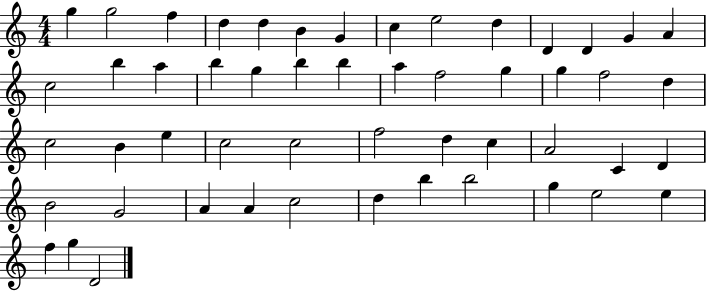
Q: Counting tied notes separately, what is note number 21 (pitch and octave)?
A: B5